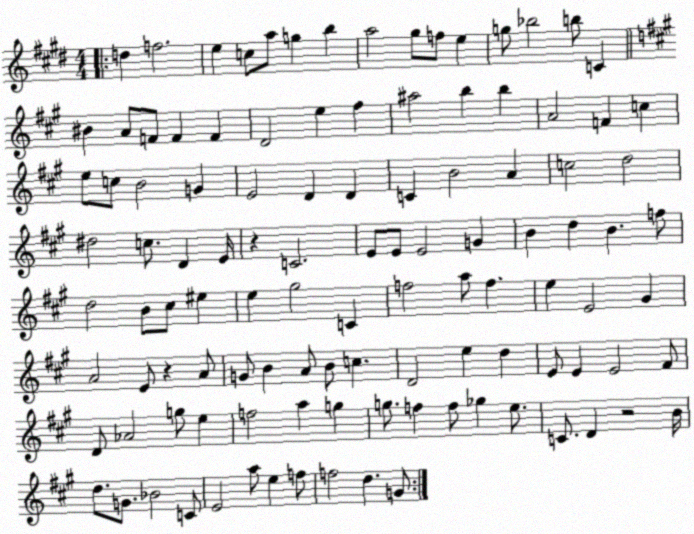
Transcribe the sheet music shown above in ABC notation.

X:1
T:
M:4/4
L:1/8
K:E
|: =d2 =f6 | e2 =c a =g2 b2 | a4 g =f e2 | =g _b4 =b =C2 ||
K:A
^B2 A =F =F2 =F2 | D4 e2 f2 | ^a4 b2 b2 | A4 =F2 =c2 |
e =c B4 =G2 | E4 D2 D2 | =C2 B4 A2 | =c4 d4 |
^d4 =c3/2 =D2 E/2 | z2 =C6 | E E E4 =G2 | B2 d2 B3 =f |
d4 B c ^e2 | e2 g4 =C2 | =f4 a =f3 | e2 E4 G2 |
A4 E z2 A | =G B2 A B =c3 | D4 e2 d2 | E E2 E4 F |
D _A4 =g e2 | =f4 a2 =g2 | =g3/2 =f2 =f _g2 e3/2 | =C3/2 D2 z4 B/2 |
d3/2 =G3/2 _B4 =C | E4 a e2 =f | =f4 d3 =G :|